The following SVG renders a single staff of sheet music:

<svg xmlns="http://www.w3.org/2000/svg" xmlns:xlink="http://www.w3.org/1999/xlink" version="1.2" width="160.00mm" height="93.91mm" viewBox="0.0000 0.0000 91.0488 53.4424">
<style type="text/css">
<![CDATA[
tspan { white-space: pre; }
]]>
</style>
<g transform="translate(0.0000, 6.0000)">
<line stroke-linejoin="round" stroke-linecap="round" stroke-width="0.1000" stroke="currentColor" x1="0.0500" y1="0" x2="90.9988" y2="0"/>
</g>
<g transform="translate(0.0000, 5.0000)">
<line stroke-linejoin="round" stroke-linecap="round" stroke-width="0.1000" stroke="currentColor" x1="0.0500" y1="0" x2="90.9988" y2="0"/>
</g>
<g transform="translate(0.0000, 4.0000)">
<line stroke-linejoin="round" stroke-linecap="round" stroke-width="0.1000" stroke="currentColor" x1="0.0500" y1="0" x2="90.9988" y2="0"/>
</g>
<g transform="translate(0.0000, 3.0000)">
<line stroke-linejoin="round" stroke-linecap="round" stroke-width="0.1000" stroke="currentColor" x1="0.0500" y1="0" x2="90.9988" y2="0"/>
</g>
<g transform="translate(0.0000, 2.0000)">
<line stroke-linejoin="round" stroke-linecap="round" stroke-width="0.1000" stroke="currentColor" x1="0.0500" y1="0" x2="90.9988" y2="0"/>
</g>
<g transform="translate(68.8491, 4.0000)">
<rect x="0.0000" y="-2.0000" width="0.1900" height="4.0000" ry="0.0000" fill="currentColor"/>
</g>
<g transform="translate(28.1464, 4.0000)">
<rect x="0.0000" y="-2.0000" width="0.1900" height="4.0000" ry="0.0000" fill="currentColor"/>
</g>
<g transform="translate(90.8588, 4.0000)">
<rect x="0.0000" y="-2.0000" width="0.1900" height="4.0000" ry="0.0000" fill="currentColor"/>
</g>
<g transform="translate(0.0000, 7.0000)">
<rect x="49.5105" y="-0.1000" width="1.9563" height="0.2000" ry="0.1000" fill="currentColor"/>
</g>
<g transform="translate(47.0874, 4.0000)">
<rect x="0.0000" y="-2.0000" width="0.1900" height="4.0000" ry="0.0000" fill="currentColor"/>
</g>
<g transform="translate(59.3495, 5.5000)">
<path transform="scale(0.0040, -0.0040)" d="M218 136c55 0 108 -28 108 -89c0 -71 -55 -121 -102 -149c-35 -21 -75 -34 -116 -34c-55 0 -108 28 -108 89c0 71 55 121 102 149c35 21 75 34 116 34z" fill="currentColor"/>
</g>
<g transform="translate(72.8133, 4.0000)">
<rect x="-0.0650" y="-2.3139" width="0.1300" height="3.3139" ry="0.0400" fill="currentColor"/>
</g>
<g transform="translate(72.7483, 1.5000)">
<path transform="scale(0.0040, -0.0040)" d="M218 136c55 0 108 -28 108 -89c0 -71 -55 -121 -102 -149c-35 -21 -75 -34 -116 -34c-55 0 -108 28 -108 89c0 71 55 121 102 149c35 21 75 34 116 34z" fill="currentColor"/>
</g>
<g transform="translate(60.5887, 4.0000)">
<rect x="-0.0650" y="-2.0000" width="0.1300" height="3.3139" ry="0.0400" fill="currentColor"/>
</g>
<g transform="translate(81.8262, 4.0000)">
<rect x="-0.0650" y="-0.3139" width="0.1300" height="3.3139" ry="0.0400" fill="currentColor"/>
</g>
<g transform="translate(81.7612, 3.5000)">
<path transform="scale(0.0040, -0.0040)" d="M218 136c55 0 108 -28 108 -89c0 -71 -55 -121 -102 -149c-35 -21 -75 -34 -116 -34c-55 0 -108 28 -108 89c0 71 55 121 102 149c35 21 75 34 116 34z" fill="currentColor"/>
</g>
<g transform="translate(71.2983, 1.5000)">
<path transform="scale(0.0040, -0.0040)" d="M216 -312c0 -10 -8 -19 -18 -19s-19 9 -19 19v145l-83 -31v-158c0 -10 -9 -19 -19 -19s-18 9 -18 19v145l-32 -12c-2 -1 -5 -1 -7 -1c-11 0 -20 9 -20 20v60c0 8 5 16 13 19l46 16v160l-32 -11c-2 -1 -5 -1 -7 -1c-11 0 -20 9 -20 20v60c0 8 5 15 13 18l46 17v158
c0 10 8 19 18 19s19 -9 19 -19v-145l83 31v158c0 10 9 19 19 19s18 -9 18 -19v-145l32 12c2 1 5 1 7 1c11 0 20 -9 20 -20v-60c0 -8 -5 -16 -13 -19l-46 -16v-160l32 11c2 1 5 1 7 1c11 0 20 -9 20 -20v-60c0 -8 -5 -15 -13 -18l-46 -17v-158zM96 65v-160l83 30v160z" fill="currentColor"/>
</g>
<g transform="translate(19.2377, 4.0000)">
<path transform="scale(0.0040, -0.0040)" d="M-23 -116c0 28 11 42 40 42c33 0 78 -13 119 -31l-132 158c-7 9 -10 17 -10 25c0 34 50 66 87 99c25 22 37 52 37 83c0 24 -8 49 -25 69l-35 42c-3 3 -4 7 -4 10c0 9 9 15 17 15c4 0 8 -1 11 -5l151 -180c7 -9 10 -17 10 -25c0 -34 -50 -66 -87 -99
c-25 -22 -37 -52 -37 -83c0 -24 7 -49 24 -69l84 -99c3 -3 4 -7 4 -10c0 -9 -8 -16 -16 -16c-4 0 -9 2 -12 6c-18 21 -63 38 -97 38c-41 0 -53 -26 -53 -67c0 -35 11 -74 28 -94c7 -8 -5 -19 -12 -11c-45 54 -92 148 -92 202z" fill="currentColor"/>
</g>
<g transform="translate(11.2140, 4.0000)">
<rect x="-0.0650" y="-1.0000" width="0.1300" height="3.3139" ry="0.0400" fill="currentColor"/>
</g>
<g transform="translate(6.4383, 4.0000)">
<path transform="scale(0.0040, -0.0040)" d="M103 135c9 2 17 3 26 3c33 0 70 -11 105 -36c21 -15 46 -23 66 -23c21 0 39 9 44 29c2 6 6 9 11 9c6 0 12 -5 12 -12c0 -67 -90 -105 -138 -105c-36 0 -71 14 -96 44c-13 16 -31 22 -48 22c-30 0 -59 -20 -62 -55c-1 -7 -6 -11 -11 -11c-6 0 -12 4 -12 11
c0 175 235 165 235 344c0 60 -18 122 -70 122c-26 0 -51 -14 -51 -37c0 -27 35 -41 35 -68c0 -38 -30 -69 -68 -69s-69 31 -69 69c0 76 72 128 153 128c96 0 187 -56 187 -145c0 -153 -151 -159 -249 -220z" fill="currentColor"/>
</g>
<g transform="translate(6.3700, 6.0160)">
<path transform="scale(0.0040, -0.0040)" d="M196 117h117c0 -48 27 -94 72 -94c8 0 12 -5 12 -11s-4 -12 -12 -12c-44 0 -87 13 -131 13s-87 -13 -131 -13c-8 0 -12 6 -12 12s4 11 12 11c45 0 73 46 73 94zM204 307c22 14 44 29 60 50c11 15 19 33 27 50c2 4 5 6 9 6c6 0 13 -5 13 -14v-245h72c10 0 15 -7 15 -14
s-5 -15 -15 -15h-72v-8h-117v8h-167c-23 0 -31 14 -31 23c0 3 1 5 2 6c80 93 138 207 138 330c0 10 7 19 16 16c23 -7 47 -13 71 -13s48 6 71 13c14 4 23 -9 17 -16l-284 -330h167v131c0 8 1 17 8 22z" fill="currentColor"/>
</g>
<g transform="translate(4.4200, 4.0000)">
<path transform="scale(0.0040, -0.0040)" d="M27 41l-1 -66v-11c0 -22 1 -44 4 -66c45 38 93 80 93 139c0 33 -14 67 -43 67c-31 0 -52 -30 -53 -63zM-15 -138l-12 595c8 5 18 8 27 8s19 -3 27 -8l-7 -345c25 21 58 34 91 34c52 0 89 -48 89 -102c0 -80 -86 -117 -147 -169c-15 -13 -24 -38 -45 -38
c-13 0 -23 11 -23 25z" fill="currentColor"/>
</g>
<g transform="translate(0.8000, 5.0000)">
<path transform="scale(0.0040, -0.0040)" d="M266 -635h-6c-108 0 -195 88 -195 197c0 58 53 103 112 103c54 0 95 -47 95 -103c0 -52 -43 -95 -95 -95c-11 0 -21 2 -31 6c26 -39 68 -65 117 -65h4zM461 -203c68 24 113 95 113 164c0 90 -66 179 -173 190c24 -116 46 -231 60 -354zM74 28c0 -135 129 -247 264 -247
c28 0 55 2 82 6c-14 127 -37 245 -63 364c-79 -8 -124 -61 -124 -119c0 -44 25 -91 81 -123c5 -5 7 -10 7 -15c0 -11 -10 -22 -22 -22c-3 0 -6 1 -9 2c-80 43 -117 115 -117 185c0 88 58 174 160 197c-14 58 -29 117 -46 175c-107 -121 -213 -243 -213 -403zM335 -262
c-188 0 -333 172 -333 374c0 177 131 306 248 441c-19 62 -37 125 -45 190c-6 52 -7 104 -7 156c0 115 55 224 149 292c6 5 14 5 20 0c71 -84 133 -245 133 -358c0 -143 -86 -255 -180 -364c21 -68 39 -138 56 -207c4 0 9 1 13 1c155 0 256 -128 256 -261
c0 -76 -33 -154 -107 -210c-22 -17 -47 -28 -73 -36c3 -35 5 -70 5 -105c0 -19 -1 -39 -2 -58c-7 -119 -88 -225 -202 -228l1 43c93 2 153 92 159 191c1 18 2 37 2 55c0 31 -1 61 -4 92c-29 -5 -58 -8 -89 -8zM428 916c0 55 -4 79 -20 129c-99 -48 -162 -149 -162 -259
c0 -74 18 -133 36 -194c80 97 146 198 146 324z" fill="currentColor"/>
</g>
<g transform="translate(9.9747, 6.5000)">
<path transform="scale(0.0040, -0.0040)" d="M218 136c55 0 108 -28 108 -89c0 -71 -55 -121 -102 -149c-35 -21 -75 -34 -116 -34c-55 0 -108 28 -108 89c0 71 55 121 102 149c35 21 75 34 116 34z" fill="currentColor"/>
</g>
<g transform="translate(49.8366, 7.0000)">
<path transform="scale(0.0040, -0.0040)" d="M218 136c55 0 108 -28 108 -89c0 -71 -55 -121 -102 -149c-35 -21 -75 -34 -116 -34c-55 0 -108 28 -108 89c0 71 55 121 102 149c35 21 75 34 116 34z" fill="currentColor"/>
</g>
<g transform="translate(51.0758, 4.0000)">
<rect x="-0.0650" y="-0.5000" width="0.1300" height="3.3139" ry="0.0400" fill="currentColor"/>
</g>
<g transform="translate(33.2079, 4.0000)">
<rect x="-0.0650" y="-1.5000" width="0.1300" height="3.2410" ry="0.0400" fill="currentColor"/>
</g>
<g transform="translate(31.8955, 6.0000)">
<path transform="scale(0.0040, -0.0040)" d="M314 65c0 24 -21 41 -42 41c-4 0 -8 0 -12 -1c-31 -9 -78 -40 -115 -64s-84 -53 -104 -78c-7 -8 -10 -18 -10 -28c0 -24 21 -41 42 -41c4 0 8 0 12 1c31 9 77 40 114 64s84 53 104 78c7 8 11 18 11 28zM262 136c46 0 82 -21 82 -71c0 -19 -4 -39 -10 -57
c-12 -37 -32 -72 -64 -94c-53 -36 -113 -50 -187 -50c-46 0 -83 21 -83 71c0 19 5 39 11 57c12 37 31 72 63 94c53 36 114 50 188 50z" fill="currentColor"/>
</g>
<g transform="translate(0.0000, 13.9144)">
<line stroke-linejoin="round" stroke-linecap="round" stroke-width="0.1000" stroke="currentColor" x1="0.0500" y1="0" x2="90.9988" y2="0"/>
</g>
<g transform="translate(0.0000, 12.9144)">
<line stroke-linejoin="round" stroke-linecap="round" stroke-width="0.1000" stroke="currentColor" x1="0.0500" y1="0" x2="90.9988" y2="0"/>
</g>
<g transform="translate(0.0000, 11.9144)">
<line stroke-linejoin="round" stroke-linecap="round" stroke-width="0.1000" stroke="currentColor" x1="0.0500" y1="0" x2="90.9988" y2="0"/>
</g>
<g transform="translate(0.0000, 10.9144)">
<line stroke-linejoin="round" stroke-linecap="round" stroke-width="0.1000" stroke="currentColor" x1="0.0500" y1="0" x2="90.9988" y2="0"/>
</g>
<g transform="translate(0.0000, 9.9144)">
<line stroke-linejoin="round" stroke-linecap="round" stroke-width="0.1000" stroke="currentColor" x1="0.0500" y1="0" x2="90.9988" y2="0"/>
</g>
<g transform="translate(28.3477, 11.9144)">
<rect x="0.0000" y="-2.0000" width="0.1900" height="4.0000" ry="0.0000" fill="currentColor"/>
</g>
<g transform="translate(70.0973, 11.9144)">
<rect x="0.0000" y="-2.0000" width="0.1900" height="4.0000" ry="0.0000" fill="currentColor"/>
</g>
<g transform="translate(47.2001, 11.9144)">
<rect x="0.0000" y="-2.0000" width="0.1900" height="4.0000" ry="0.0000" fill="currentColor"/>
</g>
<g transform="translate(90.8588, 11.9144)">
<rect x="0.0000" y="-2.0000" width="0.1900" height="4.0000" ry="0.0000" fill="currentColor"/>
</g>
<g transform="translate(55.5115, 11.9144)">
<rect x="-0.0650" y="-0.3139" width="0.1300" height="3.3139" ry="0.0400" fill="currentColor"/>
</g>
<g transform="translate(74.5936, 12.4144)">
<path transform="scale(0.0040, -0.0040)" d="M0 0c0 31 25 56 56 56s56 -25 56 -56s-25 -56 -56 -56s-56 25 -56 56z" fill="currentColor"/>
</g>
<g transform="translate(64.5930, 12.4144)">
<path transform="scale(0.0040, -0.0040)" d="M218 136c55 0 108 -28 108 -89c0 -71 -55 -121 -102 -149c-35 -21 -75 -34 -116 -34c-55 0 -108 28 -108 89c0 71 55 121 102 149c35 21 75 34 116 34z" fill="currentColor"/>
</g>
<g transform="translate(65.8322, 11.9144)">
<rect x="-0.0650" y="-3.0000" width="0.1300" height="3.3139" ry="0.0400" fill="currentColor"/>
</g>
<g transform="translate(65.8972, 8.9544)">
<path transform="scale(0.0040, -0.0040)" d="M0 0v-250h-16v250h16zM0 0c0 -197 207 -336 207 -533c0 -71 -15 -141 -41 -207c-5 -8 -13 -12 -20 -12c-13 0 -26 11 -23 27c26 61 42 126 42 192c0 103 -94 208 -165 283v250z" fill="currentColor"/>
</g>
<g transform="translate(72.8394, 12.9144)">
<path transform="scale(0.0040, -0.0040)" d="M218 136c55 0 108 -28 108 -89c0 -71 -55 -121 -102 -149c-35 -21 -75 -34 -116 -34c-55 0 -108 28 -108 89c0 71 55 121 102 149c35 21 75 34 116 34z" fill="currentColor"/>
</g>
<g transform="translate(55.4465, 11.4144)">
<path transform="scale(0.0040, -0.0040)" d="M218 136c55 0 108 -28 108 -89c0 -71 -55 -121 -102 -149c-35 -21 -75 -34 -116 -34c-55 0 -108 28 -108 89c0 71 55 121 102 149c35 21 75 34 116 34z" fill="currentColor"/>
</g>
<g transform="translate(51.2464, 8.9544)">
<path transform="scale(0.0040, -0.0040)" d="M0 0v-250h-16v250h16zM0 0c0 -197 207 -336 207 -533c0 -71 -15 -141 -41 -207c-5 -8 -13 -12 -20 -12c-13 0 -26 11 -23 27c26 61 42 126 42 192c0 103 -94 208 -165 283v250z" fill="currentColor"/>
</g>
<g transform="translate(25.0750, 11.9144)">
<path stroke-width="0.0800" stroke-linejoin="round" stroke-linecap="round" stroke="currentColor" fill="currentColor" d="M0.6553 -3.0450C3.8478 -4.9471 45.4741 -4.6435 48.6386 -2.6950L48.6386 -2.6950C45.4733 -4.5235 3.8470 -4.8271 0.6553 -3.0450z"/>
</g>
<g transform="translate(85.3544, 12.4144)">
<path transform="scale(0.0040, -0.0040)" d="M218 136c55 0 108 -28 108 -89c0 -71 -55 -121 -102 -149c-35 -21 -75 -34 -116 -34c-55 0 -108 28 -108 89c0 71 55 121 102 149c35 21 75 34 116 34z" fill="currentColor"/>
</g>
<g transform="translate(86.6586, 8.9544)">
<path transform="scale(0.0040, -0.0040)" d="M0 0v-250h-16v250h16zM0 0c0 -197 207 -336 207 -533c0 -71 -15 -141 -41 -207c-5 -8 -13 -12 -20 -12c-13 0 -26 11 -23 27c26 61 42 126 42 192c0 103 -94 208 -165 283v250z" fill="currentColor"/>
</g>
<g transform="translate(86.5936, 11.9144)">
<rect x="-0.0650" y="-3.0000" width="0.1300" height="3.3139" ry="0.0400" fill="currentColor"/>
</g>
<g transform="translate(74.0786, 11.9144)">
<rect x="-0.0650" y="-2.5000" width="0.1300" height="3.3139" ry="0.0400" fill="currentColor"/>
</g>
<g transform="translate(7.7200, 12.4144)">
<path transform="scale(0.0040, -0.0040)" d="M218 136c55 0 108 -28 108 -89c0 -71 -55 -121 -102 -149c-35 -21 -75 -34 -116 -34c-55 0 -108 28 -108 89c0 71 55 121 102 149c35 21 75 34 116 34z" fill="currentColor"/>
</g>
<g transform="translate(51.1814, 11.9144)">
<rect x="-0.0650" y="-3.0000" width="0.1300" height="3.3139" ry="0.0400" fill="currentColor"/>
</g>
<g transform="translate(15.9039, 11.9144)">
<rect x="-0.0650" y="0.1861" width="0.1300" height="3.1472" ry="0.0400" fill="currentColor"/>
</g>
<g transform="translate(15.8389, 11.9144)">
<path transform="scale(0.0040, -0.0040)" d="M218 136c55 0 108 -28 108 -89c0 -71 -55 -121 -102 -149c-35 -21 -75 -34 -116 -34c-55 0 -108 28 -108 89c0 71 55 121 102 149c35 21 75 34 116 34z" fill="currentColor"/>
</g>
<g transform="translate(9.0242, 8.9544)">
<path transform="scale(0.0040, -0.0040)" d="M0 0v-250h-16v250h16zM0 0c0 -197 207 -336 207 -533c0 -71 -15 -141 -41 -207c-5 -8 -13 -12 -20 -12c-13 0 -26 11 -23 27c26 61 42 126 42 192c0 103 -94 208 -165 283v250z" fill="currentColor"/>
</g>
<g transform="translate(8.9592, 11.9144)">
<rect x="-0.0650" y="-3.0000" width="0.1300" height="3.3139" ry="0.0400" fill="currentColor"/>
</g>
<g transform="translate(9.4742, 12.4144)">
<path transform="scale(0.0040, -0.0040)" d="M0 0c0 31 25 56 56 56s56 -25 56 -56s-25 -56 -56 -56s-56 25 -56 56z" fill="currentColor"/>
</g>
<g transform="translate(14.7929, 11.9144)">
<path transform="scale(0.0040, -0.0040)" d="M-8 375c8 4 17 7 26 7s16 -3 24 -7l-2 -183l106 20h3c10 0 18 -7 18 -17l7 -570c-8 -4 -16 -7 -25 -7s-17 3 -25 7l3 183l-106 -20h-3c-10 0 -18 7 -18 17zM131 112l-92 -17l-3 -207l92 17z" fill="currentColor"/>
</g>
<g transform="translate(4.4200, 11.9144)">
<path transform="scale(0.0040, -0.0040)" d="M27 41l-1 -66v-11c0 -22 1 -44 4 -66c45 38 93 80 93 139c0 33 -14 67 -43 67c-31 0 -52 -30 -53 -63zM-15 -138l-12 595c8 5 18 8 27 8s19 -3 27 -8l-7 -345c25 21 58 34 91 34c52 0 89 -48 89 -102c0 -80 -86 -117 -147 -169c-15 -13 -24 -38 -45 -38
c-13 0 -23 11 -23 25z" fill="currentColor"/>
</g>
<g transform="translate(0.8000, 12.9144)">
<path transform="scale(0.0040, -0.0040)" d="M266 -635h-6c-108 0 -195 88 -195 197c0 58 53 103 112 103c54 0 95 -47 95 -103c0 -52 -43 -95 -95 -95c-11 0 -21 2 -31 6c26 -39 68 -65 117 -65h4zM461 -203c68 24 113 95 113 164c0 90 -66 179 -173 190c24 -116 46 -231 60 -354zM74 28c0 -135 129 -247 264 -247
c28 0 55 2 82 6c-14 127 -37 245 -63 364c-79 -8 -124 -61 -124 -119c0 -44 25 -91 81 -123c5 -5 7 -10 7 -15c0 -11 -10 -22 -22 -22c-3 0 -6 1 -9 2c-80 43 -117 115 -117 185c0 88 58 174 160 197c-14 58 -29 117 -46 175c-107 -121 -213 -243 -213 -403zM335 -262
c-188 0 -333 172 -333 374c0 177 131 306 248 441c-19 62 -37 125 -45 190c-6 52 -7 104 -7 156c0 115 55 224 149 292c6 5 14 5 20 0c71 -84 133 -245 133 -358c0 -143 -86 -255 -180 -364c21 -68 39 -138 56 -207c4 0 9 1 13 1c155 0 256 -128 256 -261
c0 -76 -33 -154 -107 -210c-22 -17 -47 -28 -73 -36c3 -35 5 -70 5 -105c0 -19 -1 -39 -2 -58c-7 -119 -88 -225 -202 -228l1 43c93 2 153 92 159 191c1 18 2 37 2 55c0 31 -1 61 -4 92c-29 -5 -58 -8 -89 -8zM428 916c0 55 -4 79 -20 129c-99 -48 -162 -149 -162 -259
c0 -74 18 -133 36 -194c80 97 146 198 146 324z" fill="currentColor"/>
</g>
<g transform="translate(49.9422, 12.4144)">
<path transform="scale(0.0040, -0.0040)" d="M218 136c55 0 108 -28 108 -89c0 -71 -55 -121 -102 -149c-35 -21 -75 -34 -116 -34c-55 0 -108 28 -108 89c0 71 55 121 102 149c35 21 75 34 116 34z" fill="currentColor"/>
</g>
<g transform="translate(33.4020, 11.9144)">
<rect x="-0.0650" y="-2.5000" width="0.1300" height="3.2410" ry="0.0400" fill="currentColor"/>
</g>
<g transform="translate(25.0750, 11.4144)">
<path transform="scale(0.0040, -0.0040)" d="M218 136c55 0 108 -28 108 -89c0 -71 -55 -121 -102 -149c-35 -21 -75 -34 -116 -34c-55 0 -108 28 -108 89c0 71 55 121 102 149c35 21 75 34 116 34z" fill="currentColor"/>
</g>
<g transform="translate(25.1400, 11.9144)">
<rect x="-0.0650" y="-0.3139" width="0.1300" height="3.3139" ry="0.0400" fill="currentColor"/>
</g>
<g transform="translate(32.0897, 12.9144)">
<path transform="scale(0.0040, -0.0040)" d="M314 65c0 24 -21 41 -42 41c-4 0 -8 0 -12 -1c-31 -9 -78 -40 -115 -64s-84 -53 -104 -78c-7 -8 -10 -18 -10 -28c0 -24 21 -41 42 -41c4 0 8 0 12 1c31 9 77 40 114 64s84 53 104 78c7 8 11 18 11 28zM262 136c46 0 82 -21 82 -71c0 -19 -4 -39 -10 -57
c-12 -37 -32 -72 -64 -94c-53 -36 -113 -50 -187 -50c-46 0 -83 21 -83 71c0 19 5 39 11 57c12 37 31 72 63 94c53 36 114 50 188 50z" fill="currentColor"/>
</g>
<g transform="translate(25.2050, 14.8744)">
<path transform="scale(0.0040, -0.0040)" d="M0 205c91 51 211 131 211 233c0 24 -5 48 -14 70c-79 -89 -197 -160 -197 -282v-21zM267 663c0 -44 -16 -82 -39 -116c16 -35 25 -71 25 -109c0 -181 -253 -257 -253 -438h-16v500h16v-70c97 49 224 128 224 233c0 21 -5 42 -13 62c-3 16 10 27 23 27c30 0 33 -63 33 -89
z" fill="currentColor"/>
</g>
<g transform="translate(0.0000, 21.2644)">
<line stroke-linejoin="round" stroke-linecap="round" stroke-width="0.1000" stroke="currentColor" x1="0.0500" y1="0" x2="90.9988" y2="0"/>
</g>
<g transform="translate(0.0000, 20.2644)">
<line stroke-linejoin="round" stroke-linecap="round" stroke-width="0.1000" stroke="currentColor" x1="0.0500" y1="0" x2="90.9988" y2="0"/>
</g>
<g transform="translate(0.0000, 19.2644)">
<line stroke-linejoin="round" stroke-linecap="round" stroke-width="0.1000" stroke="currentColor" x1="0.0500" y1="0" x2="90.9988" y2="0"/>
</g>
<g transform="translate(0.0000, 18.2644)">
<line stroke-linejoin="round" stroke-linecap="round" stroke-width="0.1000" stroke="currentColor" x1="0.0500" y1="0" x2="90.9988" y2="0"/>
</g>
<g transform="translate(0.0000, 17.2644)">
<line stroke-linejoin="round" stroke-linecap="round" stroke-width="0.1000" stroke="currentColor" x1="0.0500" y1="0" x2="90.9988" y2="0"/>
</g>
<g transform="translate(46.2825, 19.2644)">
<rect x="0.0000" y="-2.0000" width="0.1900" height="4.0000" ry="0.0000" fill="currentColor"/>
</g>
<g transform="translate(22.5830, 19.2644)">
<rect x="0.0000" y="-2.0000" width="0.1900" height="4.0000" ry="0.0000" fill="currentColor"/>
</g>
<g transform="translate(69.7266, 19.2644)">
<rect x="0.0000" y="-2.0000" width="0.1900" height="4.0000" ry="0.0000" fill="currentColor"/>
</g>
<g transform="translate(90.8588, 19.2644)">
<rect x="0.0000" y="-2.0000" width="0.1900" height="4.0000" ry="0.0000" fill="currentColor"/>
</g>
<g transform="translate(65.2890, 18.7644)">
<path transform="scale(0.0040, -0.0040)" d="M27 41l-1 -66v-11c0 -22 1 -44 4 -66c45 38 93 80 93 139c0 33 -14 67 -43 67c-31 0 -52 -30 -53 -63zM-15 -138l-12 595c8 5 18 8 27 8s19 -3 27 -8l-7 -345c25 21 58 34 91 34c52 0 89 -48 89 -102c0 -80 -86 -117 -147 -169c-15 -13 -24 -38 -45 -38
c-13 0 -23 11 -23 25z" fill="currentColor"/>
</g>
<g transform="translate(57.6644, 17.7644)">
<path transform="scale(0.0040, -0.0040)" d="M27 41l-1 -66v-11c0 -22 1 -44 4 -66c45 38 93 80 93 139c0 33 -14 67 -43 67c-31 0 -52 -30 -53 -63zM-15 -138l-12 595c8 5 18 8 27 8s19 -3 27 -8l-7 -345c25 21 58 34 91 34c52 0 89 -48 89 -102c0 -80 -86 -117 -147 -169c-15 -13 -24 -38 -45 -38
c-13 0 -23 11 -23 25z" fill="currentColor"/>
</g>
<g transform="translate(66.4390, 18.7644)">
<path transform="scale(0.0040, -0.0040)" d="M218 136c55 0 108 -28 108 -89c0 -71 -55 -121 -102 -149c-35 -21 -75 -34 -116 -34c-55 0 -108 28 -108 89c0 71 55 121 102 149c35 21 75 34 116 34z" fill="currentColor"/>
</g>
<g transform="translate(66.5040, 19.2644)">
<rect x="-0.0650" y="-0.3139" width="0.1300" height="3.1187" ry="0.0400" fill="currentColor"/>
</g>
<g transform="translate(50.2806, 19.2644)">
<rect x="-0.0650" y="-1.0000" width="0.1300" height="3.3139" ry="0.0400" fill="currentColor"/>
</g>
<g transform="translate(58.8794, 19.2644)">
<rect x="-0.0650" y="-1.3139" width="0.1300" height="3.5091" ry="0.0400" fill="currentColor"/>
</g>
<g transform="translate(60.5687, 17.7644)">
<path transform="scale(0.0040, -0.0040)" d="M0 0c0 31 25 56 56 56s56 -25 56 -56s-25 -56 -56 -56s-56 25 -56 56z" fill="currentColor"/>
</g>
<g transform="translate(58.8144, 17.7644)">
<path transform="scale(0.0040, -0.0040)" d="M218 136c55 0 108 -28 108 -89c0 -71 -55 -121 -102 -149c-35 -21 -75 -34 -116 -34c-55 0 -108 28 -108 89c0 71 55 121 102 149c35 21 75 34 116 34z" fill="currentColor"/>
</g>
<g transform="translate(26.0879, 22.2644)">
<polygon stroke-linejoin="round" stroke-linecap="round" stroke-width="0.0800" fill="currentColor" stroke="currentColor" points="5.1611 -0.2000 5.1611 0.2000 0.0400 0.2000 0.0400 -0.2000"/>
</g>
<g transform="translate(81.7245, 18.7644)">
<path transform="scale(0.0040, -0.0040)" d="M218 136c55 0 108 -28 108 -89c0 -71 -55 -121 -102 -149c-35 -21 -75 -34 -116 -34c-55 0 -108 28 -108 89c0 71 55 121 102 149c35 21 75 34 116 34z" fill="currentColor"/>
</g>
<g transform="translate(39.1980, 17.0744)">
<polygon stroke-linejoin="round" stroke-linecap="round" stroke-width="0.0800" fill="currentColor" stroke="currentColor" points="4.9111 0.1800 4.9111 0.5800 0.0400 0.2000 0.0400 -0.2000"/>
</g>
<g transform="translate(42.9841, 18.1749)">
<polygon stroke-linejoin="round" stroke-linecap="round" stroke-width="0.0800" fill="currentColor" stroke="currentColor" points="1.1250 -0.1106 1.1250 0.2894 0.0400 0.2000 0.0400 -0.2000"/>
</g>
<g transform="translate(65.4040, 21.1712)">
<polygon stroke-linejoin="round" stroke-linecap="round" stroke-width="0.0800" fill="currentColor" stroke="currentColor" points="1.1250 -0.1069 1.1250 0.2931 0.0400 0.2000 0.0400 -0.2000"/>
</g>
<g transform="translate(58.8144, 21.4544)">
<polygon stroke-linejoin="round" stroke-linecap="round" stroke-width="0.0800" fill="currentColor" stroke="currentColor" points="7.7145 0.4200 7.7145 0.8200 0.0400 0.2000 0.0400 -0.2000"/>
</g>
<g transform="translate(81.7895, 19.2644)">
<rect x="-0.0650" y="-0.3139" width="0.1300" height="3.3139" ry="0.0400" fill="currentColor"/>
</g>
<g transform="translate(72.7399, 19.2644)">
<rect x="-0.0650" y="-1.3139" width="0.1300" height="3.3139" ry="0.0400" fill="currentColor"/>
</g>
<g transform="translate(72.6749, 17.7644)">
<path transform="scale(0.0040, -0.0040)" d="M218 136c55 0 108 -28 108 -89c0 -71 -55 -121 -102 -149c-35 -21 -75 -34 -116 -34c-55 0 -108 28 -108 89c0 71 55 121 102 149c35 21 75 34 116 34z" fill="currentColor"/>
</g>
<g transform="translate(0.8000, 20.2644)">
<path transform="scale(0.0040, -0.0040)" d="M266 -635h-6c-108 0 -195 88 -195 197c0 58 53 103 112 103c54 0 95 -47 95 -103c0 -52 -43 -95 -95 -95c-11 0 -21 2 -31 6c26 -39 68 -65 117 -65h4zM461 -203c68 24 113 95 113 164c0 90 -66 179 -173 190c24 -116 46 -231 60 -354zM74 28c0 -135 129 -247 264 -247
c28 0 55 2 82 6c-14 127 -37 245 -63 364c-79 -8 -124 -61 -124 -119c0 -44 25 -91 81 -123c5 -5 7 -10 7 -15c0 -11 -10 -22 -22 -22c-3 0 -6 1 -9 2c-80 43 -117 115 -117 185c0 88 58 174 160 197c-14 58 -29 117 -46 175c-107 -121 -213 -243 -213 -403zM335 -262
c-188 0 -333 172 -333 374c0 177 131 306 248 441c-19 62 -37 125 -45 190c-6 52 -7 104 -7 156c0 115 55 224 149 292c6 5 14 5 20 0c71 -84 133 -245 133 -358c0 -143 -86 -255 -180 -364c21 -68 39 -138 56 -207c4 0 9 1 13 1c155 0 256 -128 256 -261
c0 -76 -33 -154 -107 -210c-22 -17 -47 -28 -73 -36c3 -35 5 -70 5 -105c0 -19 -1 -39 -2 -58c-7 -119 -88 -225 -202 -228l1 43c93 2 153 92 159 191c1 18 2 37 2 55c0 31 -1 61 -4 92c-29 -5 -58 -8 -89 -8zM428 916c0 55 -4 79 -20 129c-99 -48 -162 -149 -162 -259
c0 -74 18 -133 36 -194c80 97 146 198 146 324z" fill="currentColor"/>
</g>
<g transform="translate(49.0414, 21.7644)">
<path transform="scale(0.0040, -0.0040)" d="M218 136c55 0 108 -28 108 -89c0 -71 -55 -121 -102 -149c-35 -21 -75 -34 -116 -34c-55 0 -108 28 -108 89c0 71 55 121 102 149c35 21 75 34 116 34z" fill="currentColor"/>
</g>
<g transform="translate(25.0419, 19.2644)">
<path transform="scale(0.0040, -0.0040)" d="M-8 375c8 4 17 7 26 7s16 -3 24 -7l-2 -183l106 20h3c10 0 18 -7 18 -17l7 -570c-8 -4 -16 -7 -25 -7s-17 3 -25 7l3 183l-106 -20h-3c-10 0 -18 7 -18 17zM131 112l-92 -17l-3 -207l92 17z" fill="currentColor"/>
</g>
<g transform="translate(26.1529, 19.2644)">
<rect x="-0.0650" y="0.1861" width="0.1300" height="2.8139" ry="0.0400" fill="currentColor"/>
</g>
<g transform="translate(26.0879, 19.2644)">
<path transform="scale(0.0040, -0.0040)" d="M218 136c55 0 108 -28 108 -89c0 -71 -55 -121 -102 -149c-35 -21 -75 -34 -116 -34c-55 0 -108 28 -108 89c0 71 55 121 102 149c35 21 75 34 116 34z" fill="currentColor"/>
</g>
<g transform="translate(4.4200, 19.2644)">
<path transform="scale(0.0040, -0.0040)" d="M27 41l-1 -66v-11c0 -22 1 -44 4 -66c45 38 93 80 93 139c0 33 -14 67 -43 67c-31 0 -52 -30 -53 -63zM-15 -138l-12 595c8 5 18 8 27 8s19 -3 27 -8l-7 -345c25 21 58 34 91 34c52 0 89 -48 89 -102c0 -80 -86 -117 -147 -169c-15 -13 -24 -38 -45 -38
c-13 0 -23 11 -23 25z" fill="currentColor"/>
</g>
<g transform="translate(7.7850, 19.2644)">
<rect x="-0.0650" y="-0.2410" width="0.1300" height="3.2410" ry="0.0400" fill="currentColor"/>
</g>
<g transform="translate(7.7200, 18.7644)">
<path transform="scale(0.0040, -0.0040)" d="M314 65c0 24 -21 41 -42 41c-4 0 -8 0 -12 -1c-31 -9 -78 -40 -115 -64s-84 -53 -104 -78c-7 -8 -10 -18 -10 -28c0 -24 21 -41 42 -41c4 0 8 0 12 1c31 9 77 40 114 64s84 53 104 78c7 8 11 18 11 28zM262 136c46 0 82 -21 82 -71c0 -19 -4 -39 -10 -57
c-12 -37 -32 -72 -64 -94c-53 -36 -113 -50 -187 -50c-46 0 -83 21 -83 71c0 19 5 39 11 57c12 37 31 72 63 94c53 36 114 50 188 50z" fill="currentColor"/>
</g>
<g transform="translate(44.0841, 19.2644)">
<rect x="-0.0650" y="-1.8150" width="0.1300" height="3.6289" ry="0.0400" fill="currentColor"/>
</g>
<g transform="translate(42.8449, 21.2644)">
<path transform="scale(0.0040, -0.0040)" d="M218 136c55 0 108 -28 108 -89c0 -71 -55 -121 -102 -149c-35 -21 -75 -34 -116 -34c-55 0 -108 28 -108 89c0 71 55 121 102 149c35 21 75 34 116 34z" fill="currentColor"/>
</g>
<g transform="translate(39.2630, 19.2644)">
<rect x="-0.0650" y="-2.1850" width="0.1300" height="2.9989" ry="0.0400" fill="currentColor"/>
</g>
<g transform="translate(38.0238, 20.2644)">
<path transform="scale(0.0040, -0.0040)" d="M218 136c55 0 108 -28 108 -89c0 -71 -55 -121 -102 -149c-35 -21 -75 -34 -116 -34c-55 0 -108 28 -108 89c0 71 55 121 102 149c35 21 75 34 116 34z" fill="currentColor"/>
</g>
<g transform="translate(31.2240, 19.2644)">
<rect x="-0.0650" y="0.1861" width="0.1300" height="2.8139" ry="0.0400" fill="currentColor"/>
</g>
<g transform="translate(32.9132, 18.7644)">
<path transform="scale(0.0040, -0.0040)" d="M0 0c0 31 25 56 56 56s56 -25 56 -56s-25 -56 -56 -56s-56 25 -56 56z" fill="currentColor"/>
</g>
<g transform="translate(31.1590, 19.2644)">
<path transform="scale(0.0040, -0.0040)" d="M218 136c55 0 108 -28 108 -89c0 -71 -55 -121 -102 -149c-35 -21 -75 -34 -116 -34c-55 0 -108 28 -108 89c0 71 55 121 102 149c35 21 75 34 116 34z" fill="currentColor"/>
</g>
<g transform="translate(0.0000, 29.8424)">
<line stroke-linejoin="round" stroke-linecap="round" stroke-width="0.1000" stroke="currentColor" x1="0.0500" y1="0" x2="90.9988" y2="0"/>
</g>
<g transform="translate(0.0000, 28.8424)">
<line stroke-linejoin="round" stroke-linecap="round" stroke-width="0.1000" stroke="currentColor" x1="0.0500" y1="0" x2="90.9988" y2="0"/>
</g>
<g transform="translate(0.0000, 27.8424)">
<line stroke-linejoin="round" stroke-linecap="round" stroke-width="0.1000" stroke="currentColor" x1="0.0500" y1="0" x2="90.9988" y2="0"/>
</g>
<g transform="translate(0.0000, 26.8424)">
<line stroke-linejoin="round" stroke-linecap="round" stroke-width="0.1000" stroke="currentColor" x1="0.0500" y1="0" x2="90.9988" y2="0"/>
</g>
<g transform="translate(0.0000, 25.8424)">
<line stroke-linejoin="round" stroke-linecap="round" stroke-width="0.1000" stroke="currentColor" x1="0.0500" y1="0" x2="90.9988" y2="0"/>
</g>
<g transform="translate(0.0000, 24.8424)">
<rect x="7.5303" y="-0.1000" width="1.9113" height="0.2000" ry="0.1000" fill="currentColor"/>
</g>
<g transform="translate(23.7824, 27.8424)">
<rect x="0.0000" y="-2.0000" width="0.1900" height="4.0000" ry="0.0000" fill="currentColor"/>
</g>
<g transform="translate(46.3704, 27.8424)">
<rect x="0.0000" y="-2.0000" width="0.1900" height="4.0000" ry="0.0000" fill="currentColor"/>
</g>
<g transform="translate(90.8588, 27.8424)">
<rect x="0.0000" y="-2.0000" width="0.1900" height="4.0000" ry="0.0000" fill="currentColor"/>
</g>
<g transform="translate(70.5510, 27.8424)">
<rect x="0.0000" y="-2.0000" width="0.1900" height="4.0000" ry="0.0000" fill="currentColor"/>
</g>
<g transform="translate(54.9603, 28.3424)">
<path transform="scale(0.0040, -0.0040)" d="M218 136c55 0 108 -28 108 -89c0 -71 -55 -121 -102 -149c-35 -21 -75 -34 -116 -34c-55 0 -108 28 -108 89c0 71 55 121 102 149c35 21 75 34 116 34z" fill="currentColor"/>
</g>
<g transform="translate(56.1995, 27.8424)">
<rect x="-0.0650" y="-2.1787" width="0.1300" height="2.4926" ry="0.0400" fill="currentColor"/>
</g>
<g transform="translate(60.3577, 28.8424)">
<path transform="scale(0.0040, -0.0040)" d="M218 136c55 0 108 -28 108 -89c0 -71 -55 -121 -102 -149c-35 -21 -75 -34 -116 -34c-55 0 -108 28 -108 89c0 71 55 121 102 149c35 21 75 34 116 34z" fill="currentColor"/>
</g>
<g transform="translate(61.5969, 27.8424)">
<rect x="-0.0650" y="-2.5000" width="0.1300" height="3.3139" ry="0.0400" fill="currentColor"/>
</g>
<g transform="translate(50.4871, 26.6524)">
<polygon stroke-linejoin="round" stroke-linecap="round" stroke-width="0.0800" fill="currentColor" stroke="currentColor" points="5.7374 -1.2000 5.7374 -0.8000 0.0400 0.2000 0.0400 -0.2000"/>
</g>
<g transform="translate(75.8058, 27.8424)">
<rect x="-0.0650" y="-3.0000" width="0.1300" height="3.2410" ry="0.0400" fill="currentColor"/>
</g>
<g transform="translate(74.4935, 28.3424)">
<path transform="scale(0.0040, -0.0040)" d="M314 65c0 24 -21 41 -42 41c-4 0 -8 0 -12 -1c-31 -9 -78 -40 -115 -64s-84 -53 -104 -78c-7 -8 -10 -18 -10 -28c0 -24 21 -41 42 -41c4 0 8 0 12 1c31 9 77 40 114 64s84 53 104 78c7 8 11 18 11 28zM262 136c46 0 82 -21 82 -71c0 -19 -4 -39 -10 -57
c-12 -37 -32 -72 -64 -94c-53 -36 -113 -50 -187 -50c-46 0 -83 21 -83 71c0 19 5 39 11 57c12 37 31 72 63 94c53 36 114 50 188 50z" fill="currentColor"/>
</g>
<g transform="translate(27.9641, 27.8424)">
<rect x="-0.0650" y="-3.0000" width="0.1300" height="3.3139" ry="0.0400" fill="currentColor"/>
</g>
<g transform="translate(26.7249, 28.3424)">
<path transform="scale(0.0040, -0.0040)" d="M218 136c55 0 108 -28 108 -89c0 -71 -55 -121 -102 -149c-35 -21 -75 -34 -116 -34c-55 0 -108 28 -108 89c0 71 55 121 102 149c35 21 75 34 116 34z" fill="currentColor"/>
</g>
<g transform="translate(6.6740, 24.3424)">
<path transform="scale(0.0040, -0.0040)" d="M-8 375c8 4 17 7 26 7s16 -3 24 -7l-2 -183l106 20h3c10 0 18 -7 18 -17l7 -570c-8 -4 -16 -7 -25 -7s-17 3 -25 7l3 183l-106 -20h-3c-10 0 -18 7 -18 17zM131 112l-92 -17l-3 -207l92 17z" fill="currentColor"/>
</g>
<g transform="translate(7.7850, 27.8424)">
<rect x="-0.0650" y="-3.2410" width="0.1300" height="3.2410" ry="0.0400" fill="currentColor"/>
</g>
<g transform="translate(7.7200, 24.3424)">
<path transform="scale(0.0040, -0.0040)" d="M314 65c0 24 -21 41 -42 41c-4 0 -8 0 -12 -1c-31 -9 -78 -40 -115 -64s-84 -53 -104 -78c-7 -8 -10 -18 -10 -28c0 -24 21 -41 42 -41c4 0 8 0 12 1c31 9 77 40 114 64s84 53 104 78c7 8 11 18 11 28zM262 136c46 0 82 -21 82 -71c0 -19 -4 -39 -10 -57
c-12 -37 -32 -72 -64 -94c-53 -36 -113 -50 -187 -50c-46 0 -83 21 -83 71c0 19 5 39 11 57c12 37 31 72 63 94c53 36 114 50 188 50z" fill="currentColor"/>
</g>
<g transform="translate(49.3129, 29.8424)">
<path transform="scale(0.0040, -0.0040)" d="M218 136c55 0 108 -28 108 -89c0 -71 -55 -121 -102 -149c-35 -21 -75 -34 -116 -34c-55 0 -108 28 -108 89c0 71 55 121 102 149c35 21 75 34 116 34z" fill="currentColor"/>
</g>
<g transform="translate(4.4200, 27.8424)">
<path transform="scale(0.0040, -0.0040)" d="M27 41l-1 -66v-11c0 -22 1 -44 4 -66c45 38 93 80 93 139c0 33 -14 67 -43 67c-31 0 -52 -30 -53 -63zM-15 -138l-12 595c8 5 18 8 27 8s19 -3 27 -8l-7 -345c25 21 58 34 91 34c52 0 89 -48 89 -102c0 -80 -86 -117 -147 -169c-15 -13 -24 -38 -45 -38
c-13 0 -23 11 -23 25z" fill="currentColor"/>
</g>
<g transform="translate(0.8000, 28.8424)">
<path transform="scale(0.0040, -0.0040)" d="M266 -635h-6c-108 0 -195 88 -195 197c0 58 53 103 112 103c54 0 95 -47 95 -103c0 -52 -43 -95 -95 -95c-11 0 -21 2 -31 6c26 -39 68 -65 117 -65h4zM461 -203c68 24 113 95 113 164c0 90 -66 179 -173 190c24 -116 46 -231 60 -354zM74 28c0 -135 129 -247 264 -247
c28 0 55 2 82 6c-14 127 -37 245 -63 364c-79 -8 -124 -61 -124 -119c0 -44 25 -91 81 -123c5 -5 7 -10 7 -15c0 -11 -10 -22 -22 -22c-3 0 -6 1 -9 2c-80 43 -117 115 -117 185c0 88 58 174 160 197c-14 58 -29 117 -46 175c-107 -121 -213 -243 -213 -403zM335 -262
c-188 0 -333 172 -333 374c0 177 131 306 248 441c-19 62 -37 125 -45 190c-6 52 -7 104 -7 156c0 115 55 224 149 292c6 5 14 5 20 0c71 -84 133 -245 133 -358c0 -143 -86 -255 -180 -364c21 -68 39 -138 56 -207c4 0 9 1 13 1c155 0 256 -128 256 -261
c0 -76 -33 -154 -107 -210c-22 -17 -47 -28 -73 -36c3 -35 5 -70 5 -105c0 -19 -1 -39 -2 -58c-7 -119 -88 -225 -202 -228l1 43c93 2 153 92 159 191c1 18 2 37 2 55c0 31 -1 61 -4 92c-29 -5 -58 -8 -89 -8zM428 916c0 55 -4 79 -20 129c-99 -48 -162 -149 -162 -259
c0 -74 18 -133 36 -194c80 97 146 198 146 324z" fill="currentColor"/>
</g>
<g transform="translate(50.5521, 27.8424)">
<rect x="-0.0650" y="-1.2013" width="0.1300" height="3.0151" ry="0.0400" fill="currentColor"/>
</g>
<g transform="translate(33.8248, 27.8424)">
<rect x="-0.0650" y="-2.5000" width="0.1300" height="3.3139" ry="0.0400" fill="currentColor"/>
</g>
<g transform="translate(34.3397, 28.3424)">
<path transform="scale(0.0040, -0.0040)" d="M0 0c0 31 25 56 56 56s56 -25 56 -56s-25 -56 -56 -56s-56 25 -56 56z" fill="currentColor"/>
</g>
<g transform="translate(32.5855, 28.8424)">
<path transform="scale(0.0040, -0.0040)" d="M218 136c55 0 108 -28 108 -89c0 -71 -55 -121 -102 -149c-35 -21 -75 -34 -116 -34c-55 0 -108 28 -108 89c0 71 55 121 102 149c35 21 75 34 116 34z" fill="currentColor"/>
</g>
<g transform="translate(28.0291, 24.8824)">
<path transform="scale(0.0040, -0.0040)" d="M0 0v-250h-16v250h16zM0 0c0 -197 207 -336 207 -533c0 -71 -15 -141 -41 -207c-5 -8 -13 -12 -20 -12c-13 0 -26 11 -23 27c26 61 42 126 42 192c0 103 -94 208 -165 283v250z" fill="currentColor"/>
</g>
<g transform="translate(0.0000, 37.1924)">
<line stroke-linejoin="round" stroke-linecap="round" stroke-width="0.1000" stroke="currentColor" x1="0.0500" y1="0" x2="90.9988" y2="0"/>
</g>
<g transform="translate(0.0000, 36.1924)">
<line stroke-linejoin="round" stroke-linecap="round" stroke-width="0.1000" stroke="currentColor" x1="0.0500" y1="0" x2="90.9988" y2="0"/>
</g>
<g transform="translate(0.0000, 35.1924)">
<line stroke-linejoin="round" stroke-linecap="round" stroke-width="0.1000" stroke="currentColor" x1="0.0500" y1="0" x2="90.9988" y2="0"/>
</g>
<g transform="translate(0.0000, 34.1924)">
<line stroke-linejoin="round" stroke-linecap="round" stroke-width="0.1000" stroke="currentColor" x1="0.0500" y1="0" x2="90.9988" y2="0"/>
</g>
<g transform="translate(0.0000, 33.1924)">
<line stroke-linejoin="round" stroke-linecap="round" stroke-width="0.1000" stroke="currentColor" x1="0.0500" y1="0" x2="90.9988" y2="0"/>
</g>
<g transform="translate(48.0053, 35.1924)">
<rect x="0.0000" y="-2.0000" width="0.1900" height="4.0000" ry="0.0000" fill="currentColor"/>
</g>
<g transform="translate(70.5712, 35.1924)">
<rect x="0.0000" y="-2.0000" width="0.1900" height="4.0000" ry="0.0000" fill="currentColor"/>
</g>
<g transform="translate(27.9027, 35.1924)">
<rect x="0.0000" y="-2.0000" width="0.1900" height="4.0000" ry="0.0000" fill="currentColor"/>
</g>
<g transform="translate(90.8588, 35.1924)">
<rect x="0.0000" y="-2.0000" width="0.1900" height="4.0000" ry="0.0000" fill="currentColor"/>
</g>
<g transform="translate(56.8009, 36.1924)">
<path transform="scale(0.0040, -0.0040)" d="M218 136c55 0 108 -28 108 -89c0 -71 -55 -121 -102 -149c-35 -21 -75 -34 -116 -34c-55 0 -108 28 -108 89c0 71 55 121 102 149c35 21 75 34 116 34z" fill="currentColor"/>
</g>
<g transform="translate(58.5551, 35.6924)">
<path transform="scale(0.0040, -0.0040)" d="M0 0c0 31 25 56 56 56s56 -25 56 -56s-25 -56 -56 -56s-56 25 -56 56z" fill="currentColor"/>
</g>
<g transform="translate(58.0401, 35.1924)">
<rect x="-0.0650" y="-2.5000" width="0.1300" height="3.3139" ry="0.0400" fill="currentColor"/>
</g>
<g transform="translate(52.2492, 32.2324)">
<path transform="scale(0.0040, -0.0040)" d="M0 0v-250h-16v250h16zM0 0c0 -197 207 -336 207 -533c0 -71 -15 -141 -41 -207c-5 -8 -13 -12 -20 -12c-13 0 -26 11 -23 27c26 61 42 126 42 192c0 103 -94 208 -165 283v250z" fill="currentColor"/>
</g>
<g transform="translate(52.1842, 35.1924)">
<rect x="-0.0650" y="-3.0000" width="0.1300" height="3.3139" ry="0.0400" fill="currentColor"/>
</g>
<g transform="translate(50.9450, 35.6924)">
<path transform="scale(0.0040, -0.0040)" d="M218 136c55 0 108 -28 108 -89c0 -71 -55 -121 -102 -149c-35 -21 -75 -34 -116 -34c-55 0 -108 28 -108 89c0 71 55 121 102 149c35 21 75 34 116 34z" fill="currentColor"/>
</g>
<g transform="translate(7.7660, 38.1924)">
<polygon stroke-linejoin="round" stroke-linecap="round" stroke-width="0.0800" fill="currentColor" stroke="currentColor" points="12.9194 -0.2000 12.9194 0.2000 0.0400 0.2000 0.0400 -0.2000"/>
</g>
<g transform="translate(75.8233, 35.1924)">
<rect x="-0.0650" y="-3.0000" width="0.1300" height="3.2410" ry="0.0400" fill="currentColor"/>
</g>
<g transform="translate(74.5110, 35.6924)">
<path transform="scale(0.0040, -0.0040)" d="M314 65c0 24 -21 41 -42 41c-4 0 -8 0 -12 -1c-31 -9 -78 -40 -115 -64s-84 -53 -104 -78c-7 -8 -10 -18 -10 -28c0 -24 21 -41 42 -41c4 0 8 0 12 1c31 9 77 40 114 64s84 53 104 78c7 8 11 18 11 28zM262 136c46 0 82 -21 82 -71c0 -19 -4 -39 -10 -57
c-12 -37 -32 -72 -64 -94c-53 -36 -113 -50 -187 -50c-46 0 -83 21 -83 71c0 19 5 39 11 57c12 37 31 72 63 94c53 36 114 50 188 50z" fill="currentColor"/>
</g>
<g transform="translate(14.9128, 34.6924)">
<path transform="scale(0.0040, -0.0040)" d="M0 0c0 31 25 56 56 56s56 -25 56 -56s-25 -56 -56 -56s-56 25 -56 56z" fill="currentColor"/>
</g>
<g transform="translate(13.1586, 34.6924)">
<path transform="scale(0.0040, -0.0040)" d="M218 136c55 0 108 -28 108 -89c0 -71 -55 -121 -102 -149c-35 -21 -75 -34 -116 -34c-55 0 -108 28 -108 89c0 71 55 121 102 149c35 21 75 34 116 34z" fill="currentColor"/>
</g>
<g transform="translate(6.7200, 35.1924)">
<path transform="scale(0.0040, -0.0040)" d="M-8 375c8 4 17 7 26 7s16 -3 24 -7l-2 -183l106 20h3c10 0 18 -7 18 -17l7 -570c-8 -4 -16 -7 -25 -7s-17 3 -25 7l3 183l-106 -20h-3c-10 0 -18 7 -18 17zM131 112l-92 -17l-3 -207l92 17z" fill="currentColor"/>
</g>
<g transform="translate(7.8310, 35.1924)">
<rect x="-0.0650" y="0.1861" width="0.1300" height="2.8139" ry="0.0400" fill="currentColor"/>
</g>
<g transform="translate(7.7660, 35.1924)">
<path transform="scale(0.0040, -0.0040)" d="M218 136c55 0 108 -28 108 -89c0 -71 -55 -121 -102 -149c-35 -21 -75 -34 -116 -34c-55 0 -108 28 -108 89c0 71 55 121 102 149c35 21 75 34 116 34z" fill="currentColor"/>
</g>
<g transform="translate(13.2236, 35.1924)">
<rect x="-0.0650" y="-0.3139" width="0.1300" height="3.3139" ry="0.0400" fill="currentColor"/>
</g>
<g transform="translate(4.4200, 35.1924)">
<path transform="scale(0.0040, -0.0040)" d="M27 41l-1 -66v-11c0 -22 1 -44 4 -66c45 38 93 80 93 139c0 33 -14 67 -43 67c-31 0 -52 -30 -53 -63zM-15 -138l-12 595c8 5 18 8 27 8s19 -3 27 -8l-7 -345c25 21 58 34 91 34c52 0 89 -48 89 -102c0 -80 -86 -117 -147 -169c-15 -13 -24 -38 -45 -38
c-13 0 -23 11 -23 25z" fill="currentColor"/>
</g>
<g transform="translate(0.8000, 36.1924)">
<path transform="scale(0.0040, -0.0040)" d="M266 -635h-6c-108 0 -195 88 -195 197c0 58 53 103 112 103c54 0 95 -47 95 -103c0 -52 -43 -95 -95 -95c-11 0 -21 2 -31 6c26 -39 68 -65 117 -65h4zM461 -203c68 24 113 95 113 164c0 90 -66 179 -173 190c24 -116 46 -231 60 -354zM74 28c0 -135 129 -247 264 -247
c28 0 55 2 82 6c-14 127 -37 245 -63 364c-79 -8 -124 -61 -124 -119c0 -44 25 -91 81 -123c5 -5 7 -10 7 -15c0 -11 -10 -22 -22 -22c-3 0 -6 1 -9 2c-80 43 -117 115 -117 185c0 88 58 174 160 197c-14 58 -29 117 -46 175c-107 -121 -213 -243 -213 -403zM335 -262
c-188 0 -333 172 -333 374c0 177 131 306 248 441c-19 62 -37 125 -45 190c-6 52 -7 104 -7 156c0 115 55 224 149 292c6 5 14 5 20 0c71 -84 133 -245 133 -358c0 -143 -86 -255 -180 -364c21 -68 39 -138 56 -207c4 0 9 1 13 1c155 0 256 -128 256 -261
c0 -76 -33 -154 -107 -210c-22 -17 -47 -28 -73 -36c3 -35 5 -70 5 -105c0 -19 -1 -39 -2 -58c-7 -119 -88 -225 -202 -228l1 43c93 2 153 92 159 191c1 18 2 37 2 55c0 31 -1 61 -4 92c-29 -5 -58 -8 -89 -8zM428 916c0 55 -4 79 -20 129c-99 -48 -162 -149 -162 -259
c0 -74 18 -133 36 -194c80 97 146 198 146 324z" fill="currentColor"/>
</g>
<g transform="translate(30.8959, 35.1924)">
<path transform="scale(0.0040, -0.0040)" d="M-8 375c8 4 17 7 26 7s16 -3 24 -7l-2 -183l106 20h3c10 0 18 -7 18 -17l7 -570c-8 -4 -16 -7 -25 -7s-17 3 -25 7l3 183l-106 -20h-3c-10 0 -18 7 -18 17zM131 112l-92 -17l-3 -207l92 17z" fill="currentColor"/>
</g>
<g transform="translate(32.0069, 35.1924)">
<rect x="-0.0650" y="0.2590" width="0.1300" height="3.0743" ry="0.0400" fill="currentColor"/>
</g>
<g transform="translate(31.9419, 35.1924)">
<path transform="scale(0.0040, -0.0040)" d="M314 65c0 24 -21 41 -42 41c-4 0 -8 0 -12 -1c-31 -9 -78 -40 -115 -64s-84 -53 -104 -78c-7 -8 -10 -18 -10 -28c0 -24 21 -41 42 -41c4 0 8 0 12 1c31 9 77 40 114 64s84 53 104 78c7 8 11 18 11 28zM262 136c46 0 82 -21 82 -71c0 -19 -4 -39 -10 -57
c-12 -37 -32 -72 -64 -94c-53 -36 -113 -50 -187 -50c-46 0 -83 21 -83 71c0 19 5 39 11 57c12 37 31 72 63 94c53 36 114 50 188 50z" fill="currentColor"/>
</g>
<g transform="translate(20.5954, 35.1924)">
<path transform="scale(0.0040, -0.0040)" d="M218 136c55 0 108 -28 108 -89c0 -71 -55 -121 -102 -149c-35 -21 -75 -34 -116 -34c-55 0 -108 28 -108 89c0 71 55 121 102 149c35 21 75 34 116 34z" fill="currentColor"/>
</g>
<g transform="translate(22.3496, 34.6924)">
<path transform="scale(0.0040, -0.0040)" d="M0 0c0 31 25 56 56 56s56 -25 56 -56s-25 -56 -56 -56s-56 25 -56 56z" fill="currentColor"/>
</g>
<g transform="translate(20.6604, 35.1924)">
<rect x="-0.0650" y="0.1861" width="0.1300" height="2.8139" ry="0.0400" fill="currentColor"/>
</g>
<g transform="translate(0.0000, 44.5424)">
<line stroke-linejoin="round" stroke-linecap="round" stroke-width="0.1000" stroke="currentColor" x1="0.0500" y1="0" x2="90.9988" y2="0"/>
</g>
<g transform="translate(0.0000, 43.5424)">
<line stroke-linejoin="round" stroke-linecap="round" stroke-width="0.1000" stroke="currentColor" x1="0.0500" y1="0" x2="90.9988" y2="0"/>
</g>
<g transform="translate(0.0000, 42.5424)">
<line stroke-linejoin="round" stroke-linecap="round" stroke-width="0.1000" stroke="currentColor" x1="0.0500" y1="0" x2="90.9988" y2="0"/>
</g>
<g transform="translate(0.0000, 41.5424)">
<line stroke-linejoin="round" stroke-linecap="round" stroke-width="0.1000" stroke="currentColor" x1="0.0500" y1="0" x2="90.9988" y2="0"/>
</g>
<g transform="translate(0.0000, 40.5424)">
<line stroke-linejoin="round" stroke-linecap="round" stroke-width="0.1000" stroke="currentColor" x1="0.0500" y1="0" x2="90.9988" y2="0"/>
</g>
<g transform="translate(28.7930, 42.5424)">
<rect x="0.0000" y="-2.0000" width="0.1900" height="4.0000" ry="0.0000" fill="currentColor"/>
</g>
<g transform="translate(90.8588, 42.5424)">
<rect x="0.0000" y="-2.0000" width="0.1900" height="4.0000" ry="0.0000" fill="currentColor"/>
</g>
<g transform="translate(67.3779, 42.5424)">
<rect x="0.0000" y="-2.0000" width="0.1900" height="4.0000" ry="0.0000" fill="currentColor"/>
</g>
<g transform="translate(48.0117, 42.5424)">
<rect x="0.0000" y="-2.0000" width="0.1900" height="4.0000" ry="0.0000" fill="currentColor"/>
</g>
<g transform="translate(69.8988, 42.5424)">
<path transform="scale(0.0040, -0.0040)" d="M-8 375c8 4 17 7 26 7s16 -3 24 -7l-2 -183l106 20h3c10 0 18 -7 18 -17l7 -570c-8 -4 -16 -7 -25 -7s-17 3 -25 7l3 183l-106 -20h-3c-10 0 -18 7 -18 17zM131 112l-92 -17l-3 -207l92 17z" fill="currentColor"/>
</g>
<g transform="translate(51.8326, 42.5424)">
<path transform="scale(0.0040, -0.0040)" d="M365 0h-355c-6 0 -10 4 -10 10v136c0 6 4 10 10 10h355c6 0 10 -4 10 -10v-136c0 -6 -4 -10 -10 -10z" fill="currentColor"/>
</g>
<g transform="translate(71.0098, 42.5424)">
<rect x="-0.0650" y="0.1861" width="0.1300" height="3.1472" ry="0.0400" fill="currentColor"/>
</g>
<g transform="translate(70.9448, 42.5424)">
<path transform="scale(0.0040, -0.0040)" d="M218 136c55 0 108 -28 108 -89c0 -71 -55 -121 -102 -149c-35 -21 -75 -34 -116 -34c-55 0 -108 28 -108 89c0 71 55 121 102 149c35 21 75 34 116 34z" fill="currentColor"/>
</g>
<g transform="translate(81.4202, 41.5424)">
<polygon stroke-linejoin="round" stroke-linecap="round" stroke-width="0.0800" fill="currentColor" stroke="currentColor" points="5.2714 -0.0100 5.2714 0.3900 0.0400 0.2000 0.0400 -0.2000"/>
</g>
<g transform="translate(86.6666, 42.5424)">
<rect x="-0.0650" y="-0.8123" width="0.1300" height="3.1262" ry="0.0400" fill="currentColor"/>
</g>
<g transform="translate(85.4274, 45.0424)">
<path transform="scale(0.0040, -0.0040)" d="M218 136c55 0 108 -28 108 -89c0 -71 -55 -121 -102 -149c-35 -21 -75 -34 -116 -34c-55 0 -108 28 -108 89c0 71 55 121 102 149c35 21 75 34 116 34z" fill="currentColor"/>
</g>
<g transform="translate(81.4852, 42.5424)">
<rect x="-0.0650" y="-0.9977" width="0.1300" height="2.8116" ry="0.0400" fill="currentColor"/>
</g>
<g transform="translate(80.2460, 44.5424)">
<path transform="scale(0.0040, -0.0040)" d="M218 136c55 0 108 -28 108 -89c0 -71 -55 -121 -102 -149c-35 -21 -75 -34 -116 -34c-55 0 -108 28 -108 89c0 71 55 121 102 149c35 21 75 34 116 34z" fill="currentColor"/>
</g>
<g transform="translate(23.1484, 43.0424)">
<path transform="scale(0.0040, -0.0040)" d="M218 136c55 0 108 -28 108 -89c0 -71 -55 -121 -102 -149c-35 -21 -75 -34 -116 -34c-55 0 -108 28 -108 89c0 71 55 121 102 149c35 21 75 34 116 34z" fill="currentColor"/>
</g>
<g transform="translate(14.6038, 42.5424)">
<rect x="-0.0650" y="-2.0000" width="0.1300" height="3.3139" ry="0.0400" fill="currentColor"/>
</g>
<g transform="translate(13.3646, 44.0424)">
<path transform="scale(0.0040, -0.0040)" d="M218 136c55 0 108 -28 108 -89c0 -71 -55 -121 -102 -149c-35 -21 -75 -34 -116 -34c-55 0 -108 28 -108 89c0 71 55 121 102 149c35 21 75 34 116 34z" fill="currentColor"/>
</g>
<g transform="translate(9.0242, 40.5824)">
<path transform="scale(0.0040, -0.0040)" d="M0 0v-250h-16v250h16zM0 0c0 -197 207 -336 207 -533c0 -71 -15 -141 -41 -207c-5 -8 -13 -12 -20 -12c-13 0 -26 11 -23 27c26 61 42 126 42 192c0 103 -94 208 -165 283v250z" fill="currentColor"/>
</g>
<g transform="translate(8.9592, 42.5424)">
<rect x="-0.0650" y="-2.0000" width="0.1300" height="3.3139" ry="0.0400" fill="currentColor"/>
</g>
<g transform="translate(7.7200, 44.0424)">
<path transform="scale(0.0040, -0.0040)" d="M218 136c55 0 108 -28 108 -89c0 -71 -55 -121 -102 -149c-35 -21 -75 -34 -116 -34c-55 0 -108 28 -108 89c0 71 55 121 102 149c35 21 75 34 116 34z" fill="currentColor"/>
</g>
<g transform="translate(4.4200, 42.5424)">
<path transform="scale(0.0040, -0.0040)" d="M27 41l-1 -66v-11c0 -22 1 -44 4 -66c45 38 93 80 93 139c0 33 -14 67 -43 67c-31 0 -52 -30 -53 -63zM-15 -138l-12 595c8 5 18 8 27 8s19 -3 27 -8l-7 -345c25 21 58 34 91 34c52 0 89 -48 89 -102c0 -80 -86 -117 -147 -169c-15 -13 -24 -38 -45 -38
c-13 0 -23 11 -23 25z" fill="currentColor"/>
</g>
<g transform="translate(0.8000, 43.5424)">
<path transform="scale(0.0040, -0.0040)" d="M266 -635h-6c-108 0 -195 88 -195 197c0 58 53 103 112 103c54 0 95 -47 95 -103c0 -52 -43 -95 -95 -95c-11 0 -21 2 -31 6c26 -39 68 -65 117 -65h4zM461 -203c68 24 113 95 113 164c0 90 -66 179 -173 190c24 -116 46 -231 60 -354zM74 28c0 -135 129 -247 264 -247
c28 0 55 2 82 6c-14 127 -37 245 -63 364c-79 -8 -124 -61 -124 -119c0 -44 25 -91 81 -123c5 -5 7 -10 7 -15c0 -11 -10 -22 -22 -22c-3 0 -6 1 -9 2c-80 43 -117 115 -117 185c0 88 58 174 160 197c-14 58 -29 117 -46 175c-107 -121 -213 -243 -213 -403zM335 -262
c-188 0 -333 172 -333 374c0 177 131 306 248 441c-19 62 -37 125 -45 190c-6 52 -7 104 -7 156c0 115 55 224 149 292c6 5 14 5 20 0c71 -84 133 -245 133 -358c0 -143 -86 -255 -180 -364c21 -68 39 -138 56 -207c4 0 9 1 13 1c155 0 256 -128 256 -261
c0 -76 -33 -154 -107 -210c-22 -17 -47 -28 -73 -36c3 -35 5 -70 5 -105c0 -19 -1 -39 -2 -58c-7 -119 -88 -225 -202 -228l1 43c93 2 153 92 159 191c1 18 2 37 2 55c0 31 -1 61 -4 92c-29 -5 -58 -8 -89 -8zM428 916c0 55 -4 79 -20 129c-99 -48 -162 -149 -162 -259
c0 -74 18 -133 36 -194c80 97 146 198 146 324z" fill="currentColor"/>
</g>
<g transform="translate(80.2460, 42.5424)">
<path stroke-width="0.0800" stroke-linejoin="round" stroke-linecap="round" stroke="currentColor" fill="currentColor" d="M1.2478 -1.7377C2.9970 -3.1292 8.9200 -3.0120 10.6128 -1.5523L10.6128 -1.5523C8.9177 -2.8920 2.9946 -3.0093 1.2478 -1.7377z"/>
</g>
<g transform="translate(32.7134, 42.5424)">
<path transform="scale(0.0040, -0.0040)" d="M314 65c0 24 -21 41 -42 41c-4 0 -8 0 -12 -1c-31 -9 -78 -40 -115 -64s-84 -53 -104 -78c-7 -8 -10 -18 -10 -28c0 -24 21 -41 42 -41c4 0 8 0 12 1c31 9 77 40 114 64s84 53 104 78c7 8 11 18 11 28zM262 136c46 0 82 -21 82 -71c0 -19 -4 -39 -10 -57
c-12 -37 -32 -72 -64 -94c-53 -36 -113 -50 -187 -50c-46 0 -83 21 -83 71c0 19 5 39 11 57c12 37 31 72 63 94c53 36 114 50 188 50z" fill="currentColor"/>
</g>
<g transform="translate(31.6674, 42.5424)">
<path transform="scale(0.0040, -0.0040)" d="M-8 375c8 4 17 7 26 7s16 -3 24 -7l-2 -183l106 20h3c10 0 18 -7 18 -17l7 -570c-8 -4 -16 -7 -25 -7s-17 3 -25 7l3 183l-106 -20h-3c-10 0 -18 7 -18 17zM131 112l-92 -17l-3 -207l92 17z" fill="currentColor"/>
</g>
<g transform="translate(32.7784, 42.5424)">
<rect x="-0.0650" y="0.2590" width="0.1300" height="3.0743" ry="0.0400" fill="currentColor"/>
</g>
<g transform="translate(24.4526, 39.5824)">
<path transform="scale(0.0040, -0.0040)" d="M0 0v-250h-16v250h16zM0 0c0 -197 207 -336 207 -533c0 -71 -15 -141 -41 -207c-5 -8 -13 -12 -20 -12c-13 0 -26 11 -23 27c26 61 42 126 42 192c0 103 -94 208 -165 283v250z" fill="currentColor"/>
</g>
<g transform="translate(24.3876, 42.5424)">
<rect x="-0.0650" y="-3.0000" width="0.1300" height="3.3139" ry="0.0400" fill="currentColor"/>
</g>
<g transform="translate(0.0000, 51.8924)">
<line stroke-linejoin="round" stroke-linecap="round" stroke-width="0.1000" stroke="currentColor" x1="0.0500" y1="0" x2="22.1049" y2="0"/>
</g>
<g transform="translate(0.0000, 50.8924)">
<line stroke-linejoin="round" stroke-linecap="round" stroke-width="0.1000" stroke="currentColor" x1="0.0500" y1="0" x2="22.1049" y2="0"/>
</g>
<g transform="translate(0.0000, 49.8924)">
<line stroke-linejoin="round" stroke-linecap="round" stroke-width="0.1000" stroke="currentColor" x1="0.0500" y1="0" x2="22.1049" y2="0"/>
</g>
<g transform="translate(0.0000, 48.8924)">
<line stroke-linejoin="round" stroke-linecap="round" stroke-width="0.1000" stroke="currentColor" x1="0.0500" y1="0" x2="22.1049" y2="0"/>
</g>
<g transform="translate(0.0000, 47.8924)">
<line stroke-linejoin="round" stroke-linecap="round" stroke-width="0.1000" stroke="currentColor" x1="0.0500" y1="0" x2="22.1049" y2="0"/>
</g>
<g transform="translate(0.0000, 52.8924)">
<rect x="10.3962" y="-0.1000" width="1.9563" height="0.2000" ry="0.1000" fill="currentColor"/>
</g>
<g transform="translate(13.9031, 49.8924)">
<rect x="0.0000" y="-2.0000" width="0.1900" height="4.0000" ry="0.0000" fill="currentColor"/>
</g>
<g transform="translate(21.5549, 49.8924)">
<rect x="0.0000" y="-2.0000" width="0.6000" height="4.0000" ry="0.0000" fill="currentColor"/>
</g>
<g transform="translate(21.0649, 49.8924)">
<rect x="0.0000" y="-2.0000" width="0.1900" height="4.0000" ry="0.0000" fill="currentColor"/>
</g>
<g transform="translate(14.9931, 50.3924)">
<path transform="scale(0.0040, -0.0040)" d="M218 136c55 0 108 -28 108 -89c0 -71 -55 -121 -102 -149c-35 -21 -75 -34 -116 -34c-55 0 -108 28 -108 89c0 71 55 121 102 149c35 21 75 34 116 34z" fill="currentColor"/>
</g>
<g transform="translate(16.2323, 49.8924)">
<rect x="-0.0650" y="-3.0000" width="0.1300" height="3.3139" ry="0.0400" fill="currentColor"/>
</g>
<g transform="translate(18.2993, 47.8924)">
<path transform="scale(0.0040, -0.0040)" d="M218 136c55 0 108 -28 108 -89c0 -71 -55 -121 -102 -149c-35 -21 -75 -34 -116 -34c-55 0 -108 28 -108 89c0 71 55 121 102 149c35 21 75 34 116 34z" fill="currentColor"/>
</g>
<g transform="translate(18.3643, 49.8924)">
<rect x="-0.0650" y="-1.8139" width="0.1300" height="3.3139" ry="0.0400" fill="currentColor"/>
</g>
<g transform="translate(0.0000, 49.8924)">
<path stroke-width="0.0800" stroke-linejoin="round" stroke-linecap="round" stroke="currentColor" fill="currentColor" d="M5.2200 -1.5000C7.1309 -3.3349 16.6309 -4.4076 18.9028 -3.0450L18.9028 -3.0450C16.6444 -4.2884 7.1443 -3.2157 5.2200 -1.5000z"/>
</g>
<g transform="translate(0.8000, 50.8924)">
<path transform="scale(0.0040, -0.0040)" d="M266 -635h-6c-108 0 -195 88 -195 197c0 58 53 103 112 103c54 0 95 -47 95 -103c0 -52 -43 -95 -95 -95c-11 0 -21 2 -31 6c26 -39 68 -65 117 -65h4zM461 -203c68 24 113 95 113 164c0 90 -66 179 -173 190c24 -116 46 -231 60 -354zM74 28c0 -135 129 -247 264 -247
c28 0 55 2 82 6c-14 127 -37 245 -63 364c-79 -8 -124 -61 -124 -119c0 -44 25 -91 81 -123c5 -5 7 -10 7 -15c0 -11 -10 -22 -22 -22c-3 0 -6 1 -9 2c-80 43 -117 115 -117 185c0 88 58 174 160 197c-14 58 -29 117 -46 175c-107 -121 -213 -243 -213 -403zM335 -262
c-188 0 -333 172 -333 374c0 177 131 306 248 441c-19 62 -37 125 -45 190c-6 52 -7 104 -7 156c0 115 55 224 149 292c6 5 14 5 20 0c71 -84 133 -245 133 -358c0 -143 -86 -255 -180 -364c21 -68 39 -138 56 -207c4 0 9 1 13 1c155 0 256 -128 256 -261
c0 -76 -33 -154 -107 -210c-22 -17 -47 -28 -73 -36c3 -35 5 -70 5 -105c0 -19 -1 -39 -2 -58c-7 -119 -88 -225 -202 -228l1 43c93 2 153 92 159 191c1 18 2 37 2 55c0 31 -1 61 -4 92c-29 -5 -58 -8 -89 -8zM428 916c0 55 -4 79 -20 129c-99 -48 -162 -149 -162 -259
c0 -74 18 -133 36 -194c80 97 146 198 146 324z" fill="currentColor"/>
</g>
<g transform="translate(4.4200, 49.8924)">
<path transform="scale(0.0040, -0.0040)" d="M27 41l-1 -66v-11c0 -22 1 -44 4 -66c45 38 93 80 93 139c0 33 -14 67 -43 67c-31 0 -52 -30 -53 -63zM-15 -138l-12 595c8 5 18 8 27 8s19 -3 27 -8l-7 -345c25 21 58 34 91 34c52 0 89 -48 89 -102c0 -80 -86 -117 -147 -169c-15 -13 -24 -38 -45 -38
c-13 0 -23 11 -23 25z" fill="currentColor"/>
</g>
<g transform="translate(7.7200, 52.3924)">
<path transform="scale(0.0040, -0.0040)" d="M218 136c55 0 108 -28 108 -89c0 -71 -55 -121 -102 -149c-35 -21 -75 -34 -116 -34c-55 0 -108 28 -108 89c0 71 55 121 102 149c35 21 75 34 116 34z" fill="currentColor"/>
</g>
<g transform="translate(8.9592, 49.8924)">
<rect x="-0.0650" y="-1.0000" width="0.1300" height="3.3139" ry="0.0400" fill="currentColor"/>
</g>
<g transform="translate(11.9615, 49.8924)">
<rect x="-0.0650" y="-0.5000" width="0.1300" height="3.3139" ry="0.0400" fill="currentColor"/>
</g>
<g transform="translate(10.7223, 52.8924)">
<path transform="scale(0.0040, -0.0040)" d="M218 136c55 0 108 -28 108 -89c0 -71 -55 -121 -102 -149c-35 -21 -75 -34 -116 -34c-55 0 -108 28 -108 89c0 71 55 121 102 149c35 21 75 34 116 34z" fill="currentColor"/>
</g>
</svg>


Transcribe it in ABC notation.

X:1
T:
M:2/4
L:1/8
K:F
D2 z2 | E4 | C2 F2 | ^g2 c2 |
A3/2 =B2 (c/2 | G4 | A c2 A | G3) A |
c4 | =B =B3/2 G E/2 | D2 _e3/2 _c/2 | e2 c2 |
=b4 | A G3 | E A G2 | A4 |
=B c3/2 =B3/2 | =B4 | A G3 | A4 |
F F2 A | =B4 | z4 | =B2 (E D |
D2 C2 | A2 f2) |]